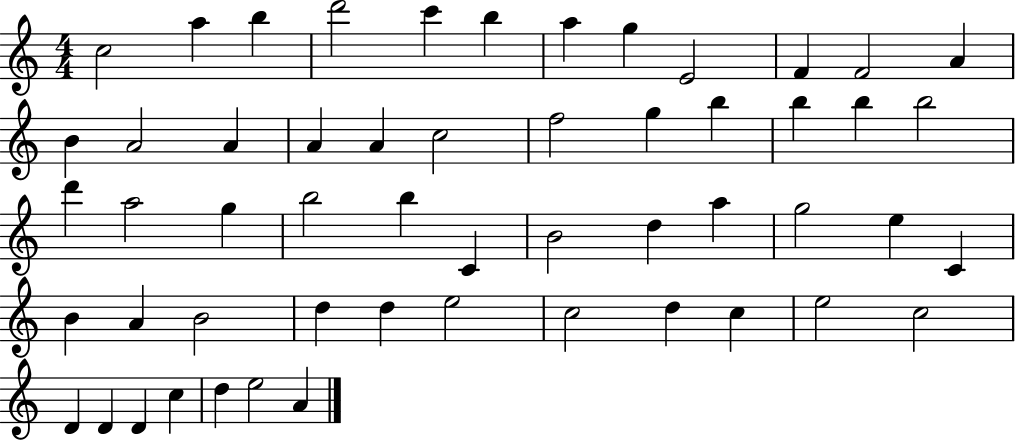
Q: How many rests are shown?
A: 0